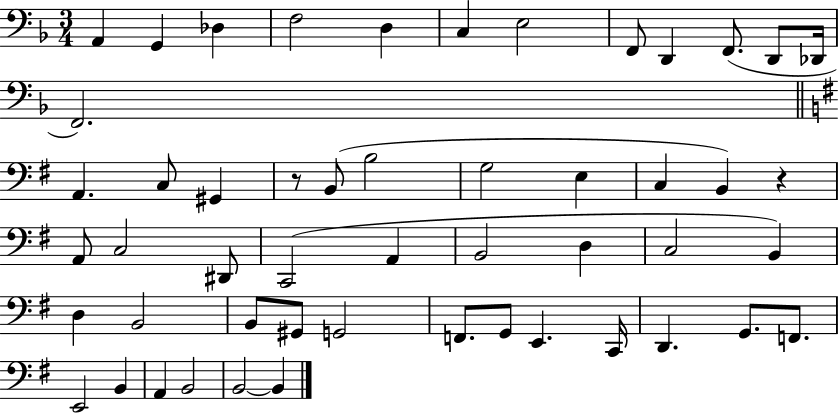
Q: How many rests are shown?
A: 2